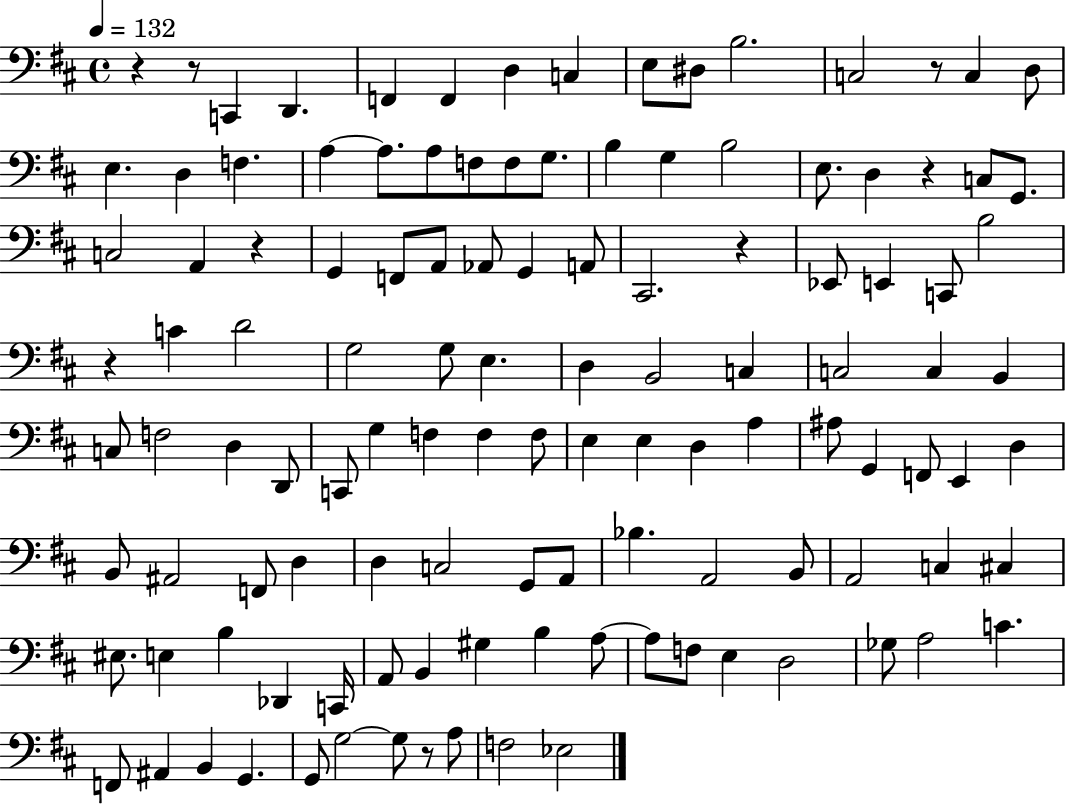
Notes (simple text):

R/q R/e C2/q D2/q. F2/q F2/q D3/q C3/q E3/e D#3/e B3/h. C3/h R/e C3/q D3/e E3/q. D3/q F3/q. A3/q A3/e. A3/e F3/e F3/e G3/e. B3/q G3/q B3/h E3/e. D3/q R/q C3/e G2/e. C3/h A2/q R/q G2/q F2/e A2/e Ab2/e G2/q A2/e C#2/h. R/q Eb2/e E2/q C2/e B3/h R/q C4/q D4/h G3/h G3/e E3/q. D3/q B2/h C3/q C3/h C3/q B2/q C3/e F3/h D3/q D2/e C2/e G3/q F3/q F3/q F3/e E3/q E3/q D3/q A3/q A#3/e G2/q F2/e E2/q D3/q B2/e A#2/h F2/e D3/q D3/q C3/h G2/e A2/e Bb3/q. A2/h B2/e A2/h C3/q C#3/q E#3/e. E3/q B3/q Db2/q C2/s A2/e B2/q G#3/q B3/q A3/e A3/e F3/e E3/q D3/h Gb3/e A3/h C4/q. F2/e A#2/q B2/q G2/q. G2/e G3/h G3/e R/e A3/e F3/h Eb3/h